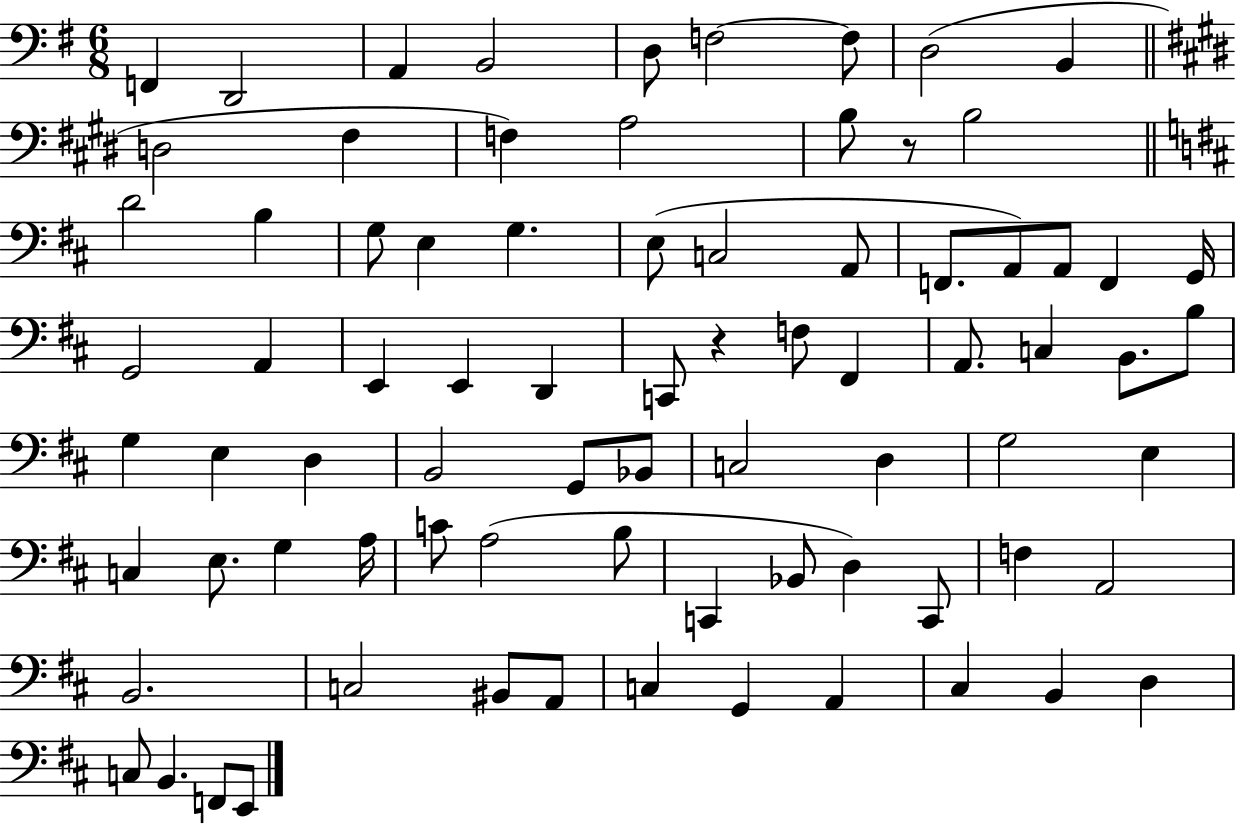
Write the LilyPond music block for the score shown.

{
  \clef bass
  \numericTimeSignature
  \time 6/8
  \key g \major
  f,4 d,2 | a,4 b,2 | d8 f2~ f8 | d2( b,4 | \break \bar "||" \break \key e \major d2 fis4 | f4) a2 | b8 r8 b2 | \bar "||" \break \key d \major d'2 b4 | g8 e4 g4. | e8( c2 a,8 | f,8. a,8) a,8 f,4 g,16 | \break g,2 a,4 | e,4 e,4 d,4 | c,8 r4 f8 fis,4 | a,8. c4 b,8. b8 | \break g4 e4 d4 | b,2 g,8 bes,8 | c2 d4 | g2 e4 | \break c4 e8. g4 a16 | c'8 a2( b8 | c,4 bes,8 d4) c,8 | f4 a,2 | \break b,2. | c2 bis,8 a,8 | c4 g,4 a,4 | cis4 b,4 d4 | \break c8 b,4. f,8 e,8 | \bar "|."
}